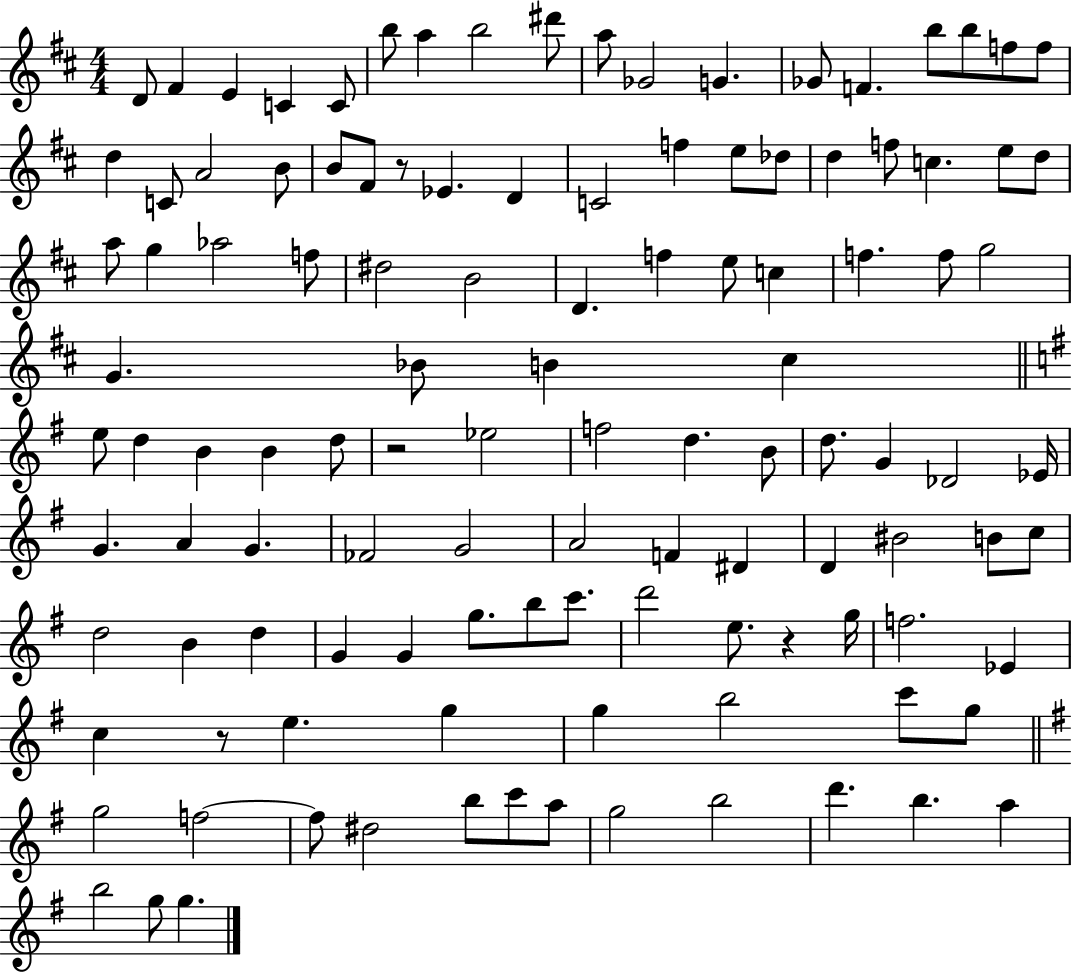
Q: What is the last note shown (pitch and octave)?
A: G5